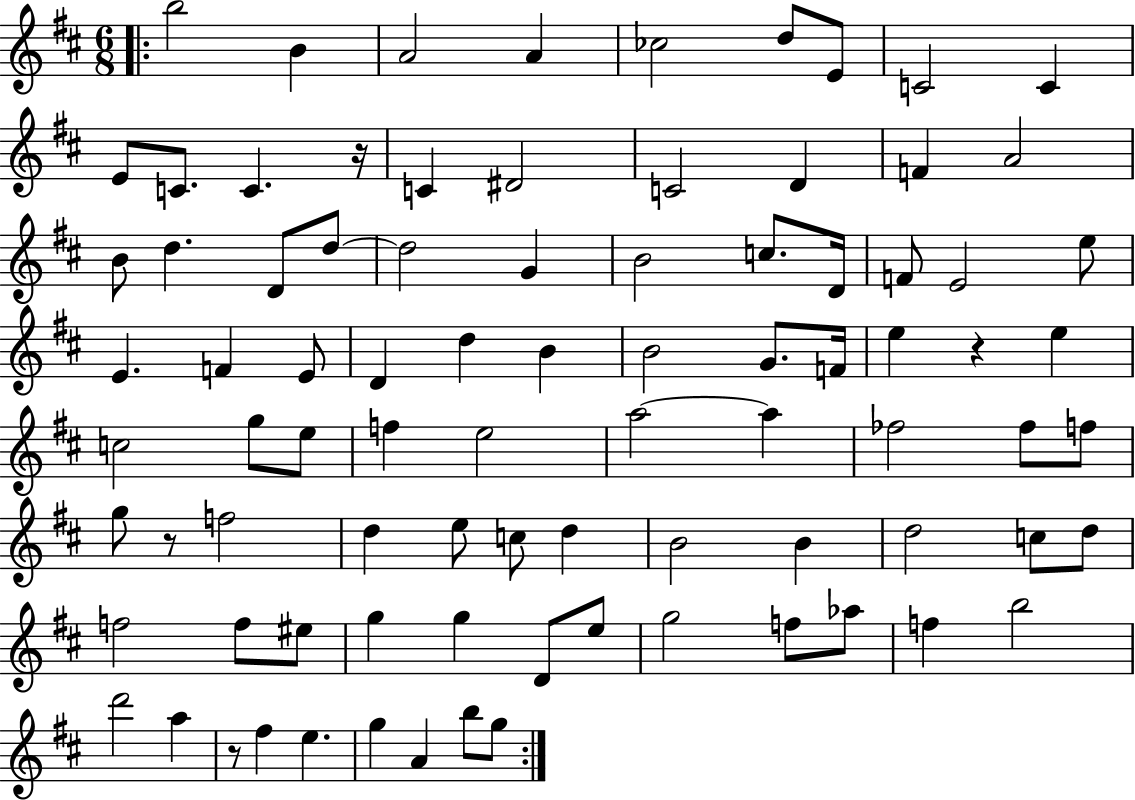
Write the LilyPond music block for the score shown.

{
  \clef treble
  \numericTimeSignature
  \time 6/8
  \key d \major
  \repeat volta 2 { \bar ".|:" b''2 b'4 | a'2 a'4 | ces''2 d''8 e'8 | c'2 c'4 | \break e'8 c'8. c'4. r16 | c'4 dis'2 | c'2 d'4 | f'4 a'2 | \break b'8 d''4. d'8 d''8~ | d''2 g'4 | b'2 c''8. d'16 | f'8 e'2 e''8 | \break e'4. f'4 e'8 | d'4 d''4 b'4 | b'2 g'8. f'16 | e''4 r4 e''4 | \break c''2 g''8 e''8 | f''4 e''2 | a''2~ a''4 | fes''2 fes''8 f''8 | \break g''8 r8 f''2 | d''4 e''8 c''8 d''4 | b'2 b'4 | d''2 c''8 d''8 | \break f''2 f''8 eis''8 | g''4 g''4 d'8 e''8 | g''2 f''8 aes''8 | f''4 b''2 | \break d'''2 a''4 | r8 fis''4 e''4. | g''4 a'4 b''8 g''8 | }
}